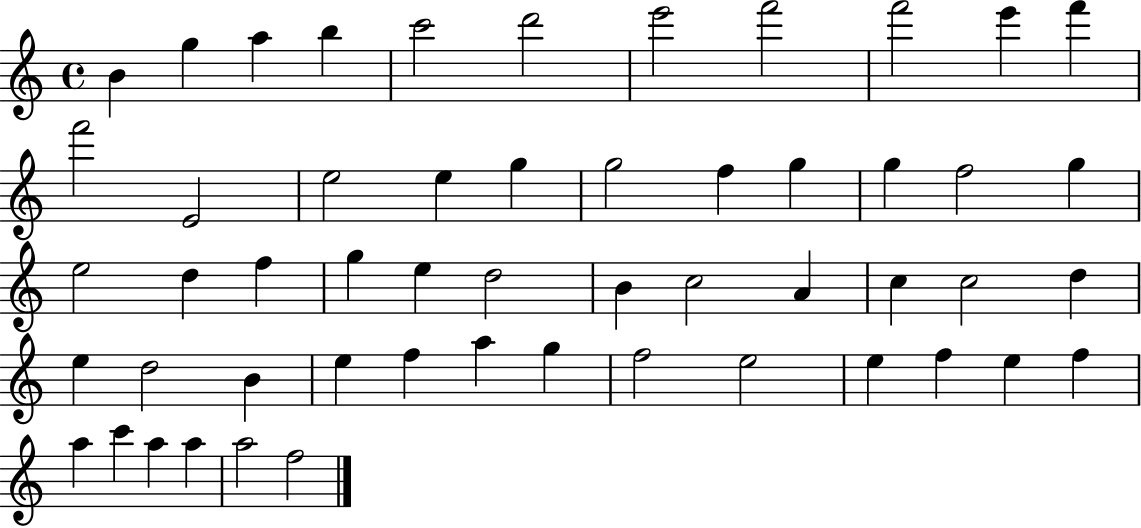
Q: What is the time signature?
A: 4/4